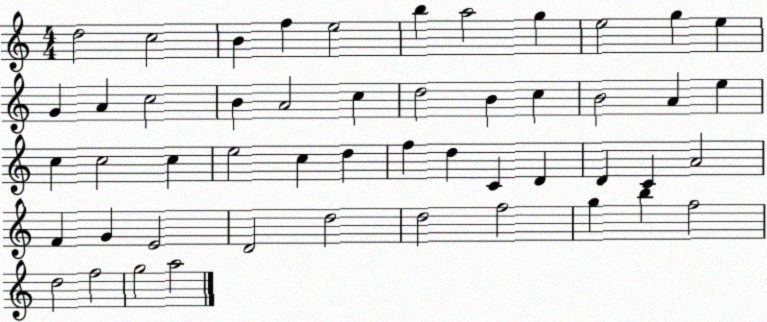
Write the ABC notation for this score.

X:1
T:
M:4/4
L:1/8
K:C
d4 c4 | B2 f2 e4 | b2 a4 g2 | e4 g2 e2 |
G2 A2 c4 | B2 A4 c2 | d4 B2 c2 | B4 A2 e2 |
c2 c4 c2 | e4 c2 d2 | f2 d2 C2 D2 | D2 C2 A4 |
F2 G2 E4 | D4 d4 | d4 f4 | g2 b2 f4 |
d4 f4 | g4 a4 |]